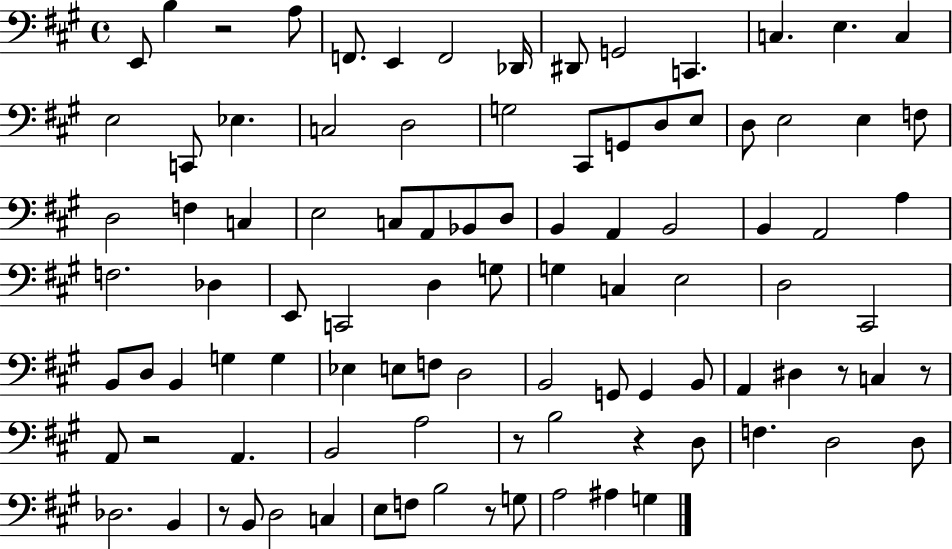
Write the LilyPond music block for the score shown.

{
  \clef bass
  \time 4/4
  \defaultTimeSignature
  \key a \major
  e,8 b4 r2 a8 | f,8. e,4 f,2 des,16 | dis,8 g,2 c,4. | c4. e4. c4 | \break e2 c,8 ees4. | c2 d2 | g2 cis,8 g,8 d8 e8 | d8 e2 e4 f8 | \break d2 f4 c4 | e2 c8 a,8 bes,8 d8 | b,4 a,4 b,2 | b,4 a,2 a4 | \break f2. des4 | e,8 c,2 d4 g8 | g4 c4 e2 | d2 cis,2 | \break b,8 d8 b,4 g4 g4 | ees4 e8 f8 d2 | b,2 g,8 g,4 b,8 | a,4 dis4 r8 c4 r8 | \break a,8 r2 a,4. | b,2 a2 | r8 b2 r4 d8 | f4. d2 d8 | \break des2. b,4 | r8 b,8 d2 c4 | e8 f8 b2 r8 g8 | a2 ais4 g4 | \break \bar "|."
}